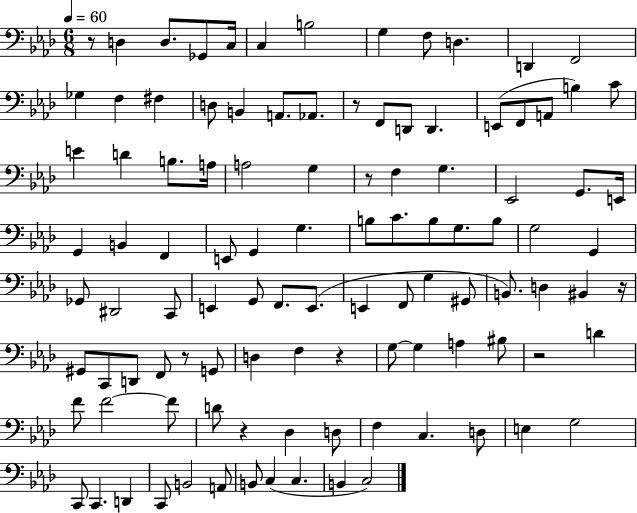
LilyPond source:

{
  \clef bass
  \numericTimeSignature
  \time 6/8
  \key aes \major
  \tempo 4 = 60
  r8 d4 d8. ges,8 c16 | c4 b2 | g4 f8 d4. | d,4 f,2 | \break ges4 f4 fis4 | d8 b,4 a,8. aes,8. | r8 f,8 d,8 d,4. | e,8( f,8 a,8 b4) c'8 | \break e'4 d'4 b8. a16 | a2 g4 | r8 f4 g4. | ees,2 g,8. e,16 | \break g,4 b,4 f,4 | e,8 g,4 g4. | b8 c'8. b8 g8. b8 | g2 g,4 | \break ges,8 dis,2 c,8 | e,4 g,8 f,8. e,8.( | e,4 f,8 g4 gis,8 | b,8.) d4 bis,4 r16 | \break gis,8 c,8 d,8 f,8 r8 g,8 | d4 f4 r4 | g8~ g4 a4 bis8 | r2 d'4 | \break f'8 f'2~ f'8 | d'8 r4 des4 d8 | f4 c4. d8 | e4 g2 | \break c,8 c,4. d,4 | c,8 b,2 a,8 | b,8 c4( c4. | b,4 c2) | \break \bar "|."
}